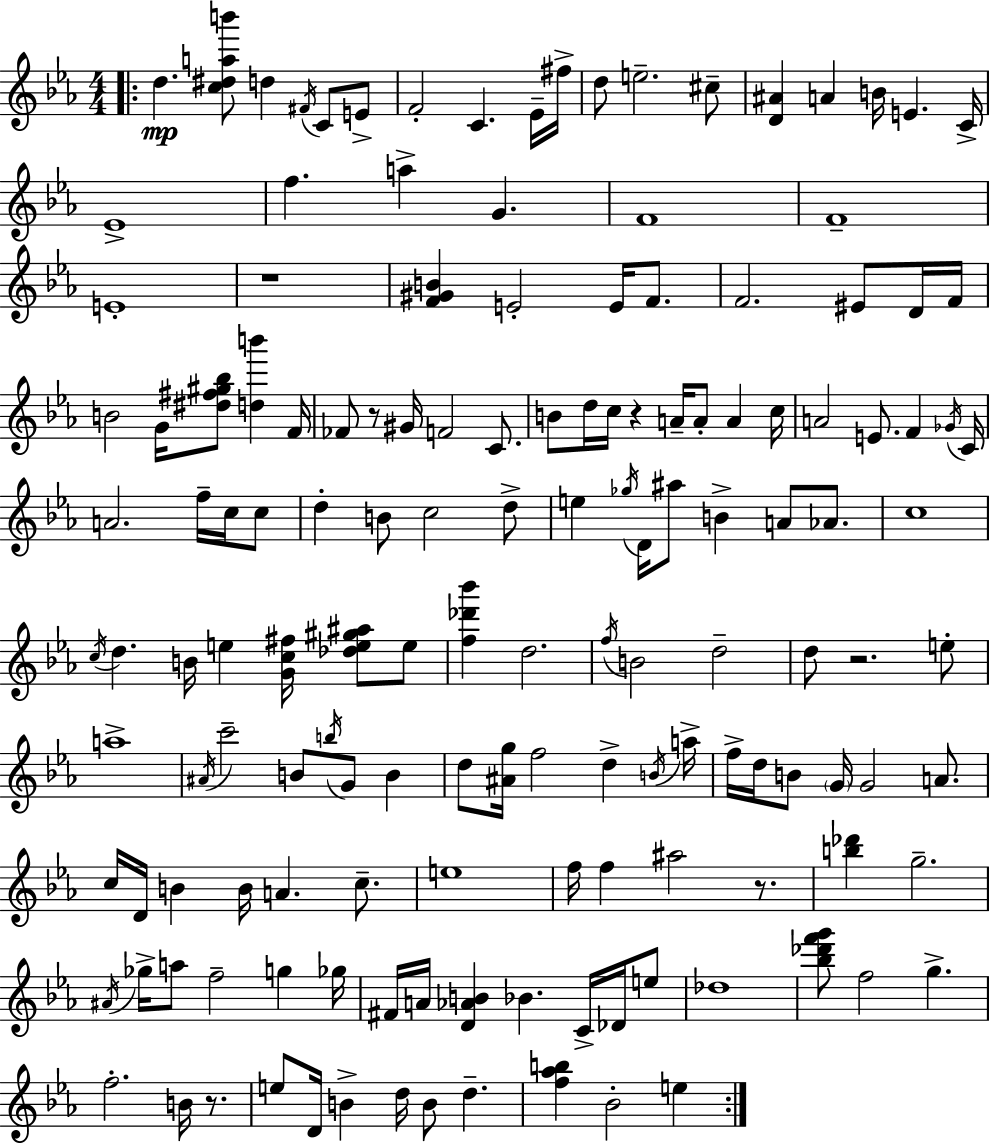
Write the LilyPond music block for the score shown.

{
  \clef treble
  \numericTimeSignature
  \time 4/4
  \key c \minor
  \repeat volta 2 { \bar ".|:" d''4.\mp <c'' dis'' a'' b'''>8 d''4 \acciaccatura { fis'16 } c'8 e'8-> | f'2-. c'4. ees'16-- fis''16-> | d''8 e''2.-- cis''8-- | <d' ais'>4 a'4 b'16 e'4. c'16-> | \break ees'1-> | f''4. a''4-> g'4. | f'1 | f'1-- | \break e'1-. | r1 | <f' gis' b'>4 e'2-. e'16 f'8. | f'2. eis'8 d'16 f'16 | \break b'2 g'16 <dis'' fis'' gis'' bes''>8 <d'' b'''>4 f'16 | fes'8 r8 gis'16 f'2 c'8. | b'8 d''16 c''16 r4 a'16-- a'8-. a'4 c''16 | a'2 e'8. f'4 \acciaccatura { ges'16 } c'16 | \break a'2. f''16-- c''16 c''8 | d''4-. b'8 c''2 d''8-> | e''4 \acciaccatura { ges''16 } d'16 ais''8 b'4-> a'8 aes'8. | c''1 | \break \acciaccatura { c''16 } d''4. b'16 e''4 <g' c'' fis''>16 <des'' e'' gis'' ais''>8 e''8 | <f'' des''' bes'''>4 d''2. | \acciaccatura { f''16 } b'2 d''2-- | d''8 r2. e''8-. | \break a''1-> | \acciaccatura { ais'16 } c'''2-- b'8 \acciaccatura { b''16 } g'8 b'4 | d''8 <ais' g''>16 f''2 d''4-> \acciaccatura { b'16 } a''16-> | f''16-> d''16 b'8 \parenthesize g'16 g'2 a'8. | \break c''16 d'16 b'4 b'16 a'4. c''8.-- | e''1 | f''16 f''4 ais''2 r8. | <b'' des'''>4 g''2.-- | \break \acciaccatura { ais'16 } ges''16-> a''8 f''2-- g''4 ges''16 | fis'16 a'16 <d' aes' b'>4 bes'4. c'16-> des'16 e''8 | des''1 | <bes'' des''' f''' g'''>8 f''2 g''4.-> | \break f''2.-. b'16 r8. | e''8 d'16 b'4-> d''16 b'8 d''4.-- | <f'' aes'' b''>4 bes'2-. e''4 | }
}